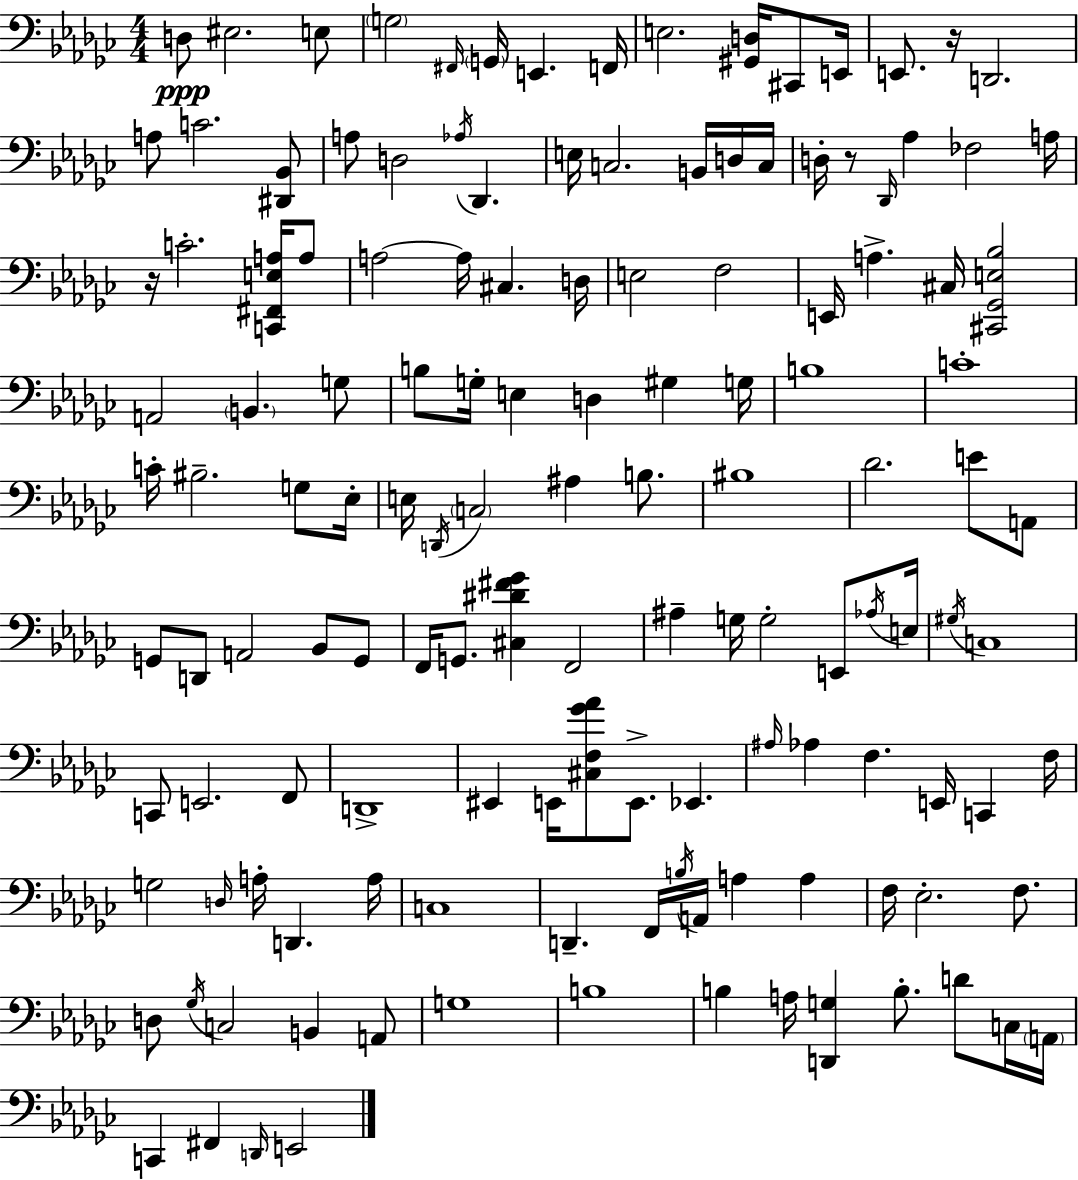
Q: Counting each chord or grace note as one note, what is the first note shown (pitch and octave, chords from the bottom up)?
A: D3